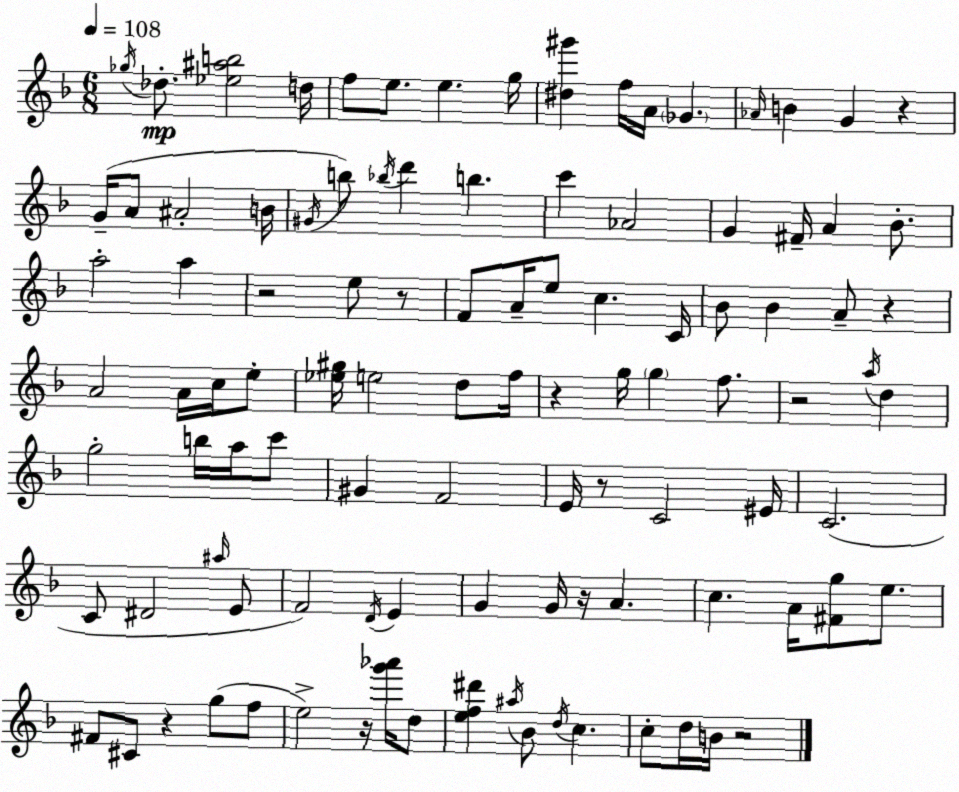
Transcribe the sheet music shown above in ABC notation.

X:1
T:
M:6/8
L:1/8
Q:1/4=108
K:F
{/_g/2} !mp!._d3/2 [_e^a=b]4 =d/2 | f e3/2 e3 g/2 | [^d^g']2 f/2 A/2 _G3 | {_A/2} =B2 G2 z2 |
(!tenuto!G/2 A .^A4 =B/2 | {/^G/2} =b) {/_b/2} d'2 =b3 | c'2 _A4 | G2 !tenuto!^F/2 A2 .B3/2 |
.a4 a2 | z4 e z | F !tenuto!A/2 e c3 C/2 | B B2 !tenuto!A z2 |
A4 A/2 c/2 .e | [_e^g]/2 =e4 d f/2 | z2 g/2 g2 f3/2 | z4 {/a/2} d2 |
.g4 =b/2 a/2 c' | ^G2 F4 | E/2 z C4 ^E/2 | (C6 |
C ^D4 {^a/2} E | F4) {/D/2} E2 | G2 G/2 z/2 A3 | c3 A/2 [^Fg] e3/2 |
^F ^C z2 (g =f | !accent!e4) z/2 [g'_a']/2 d | [ef^d']2 {/^a/2} B {/=d/2} c3 | .c d/2 =B/2 z4 |]